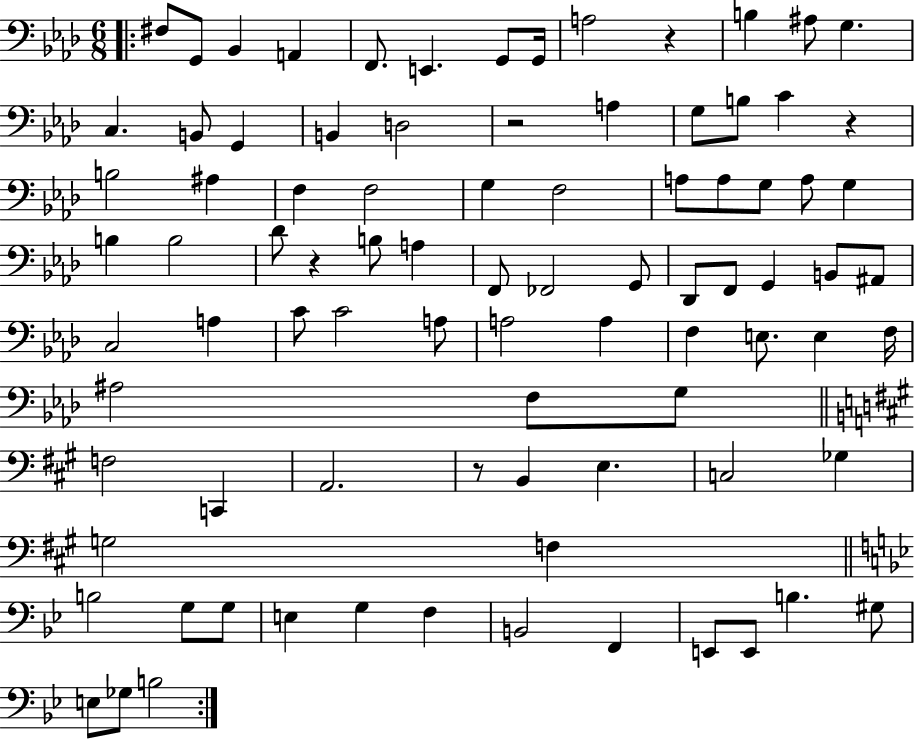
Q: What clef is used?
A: bass